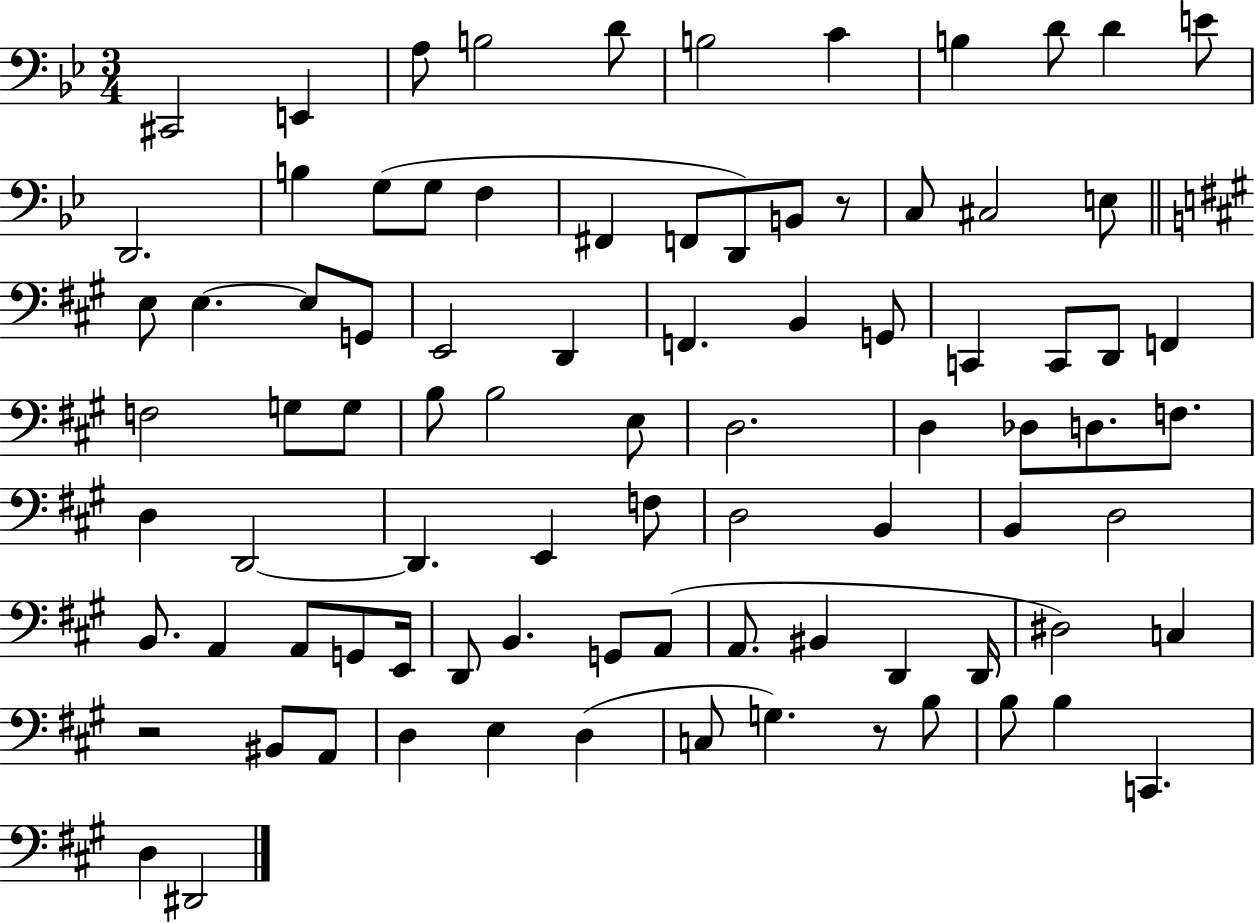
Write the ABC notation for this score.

X:1
T:
M:3/4
L:1/8
K:Bb clef=bass
^C,,4 =E,,2 | A, =B,4 D | =B,4 C2 | =B,2 D D2 =E |
D,,6 | =B,2 (G, G, F,2 | ^F,,2 =F,, D,,) =B,, z | C, ^C,4 =E, ||
K:A clef=bass
E, E,3- E, =G,, | E,,4 D,,2 | =F,,3 B,,2 =G,, | =C,,2 =C,, D,, =F,,2 |
=F,4 =G, =G, | B, B,4 E, | D,6 | D,2 _D, =D,3/2 =F,3/2 |
D,2 D,,4- | D,,3 E,,2 =F, | D,4 B,,2 | B,,2 D,4 |
B,,3/2 A,,2 A,, =G,, E,,/2 | D,, B,,3 =G,, (A,, | A,,3/2 ^B,,2 D,,2 D,,/2 | ^D,4) =C,2 |
z4 ^B,, A,, | D,2 E,2 (D,2 | =C, =G,3) z B, | B, B,2 =C,,3 |
D,2 ^D,,4 |]